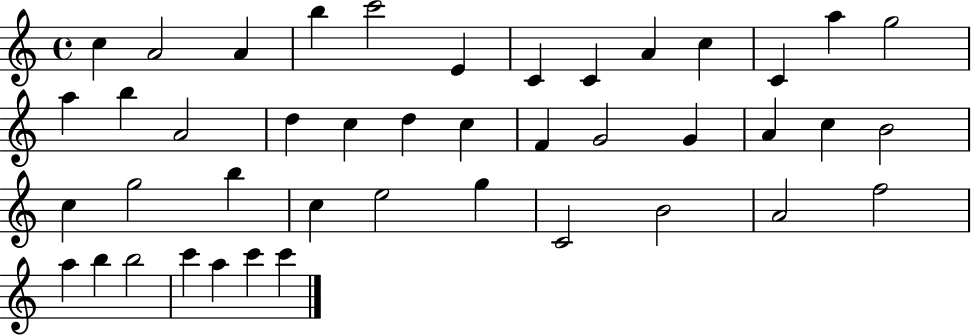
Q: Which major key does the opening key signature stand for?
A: C major